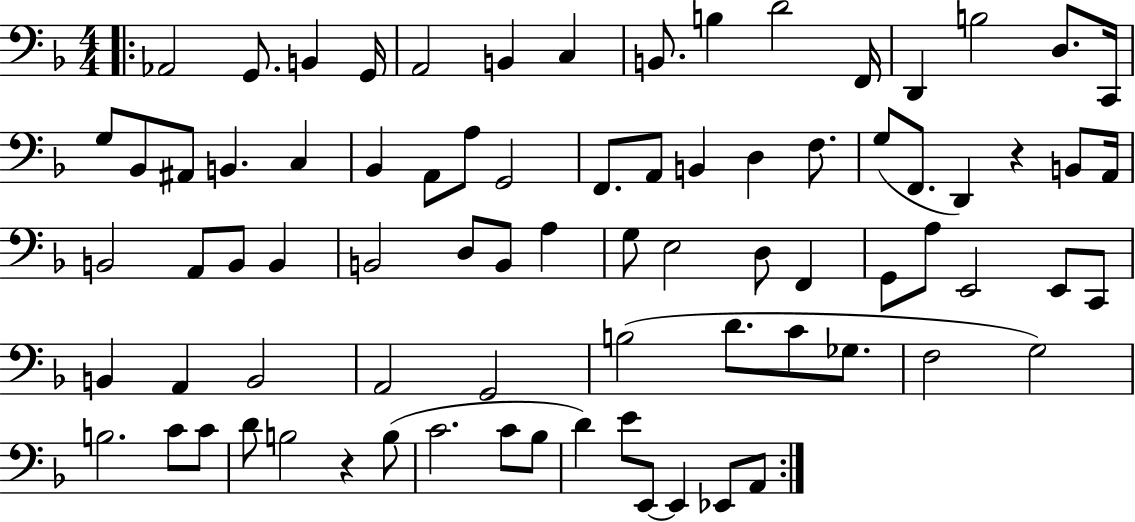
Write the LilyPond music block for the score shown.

{
  \clef bass
  \numericTimeSignature
  \time 4/4
  \key f \major
  \repeat volta 2 { \bar ".|:" aes,2 g,8. b,4 g,16 | a,2 b,4 c4 | b,8. b4 d'2 f,16 | d,4 b2 d8. c,16 | \break g8 bes,8 ais,8 b,4. c4 | bes,4 a,8 a8 g,2 | f,8. a,8 b,4 d4 f8. | g8( f,8. d,4) r4 b,8 a,16 | \break b,2 a,8 b,8 b,4 | b,2 d8 b,8 a4 | g8 e2 d8 f,4 | g,8 a8 e,2 e,8 c,8 | \break b,4 a,4 b,2 | a,2 g,2 | b2( d'8. c'8 ges8. | f2 g2) | \break b2. c'8 c'8 | d'8 b2 r4 b8( | c'2. c'8 bes8 | d'4) e'8 e,8~ e,4 ees,8 a,8 | \break }
}